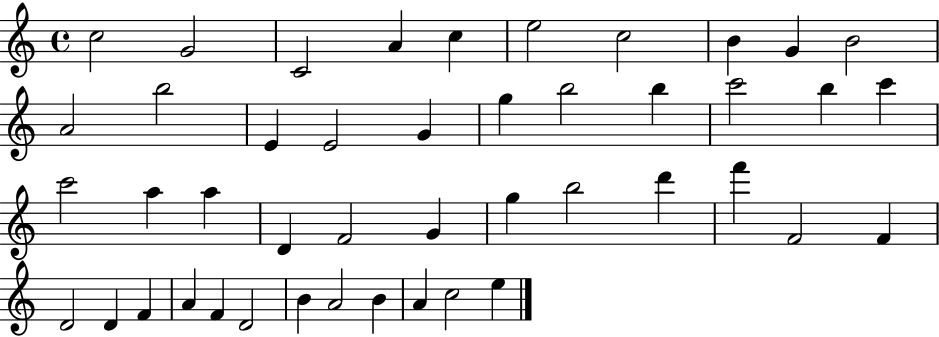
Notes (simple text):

C5/h G4/h C4/h A4/q C5/q E5/h C5/h B4/q G4/q B4/h A4/h B5/h E4/q E4/h G4/q G5/q B5/h B5/q C6/h B5/q C6/q C6/h A5/q A5/q D4/q F4/h G4/q G5/q B5/h D6/q F6/q F4/h F4/q D4/h D4/q F4/q A4/q F4/q D4/h B4/q A4/h B4/q A4/q C5/h E5/q